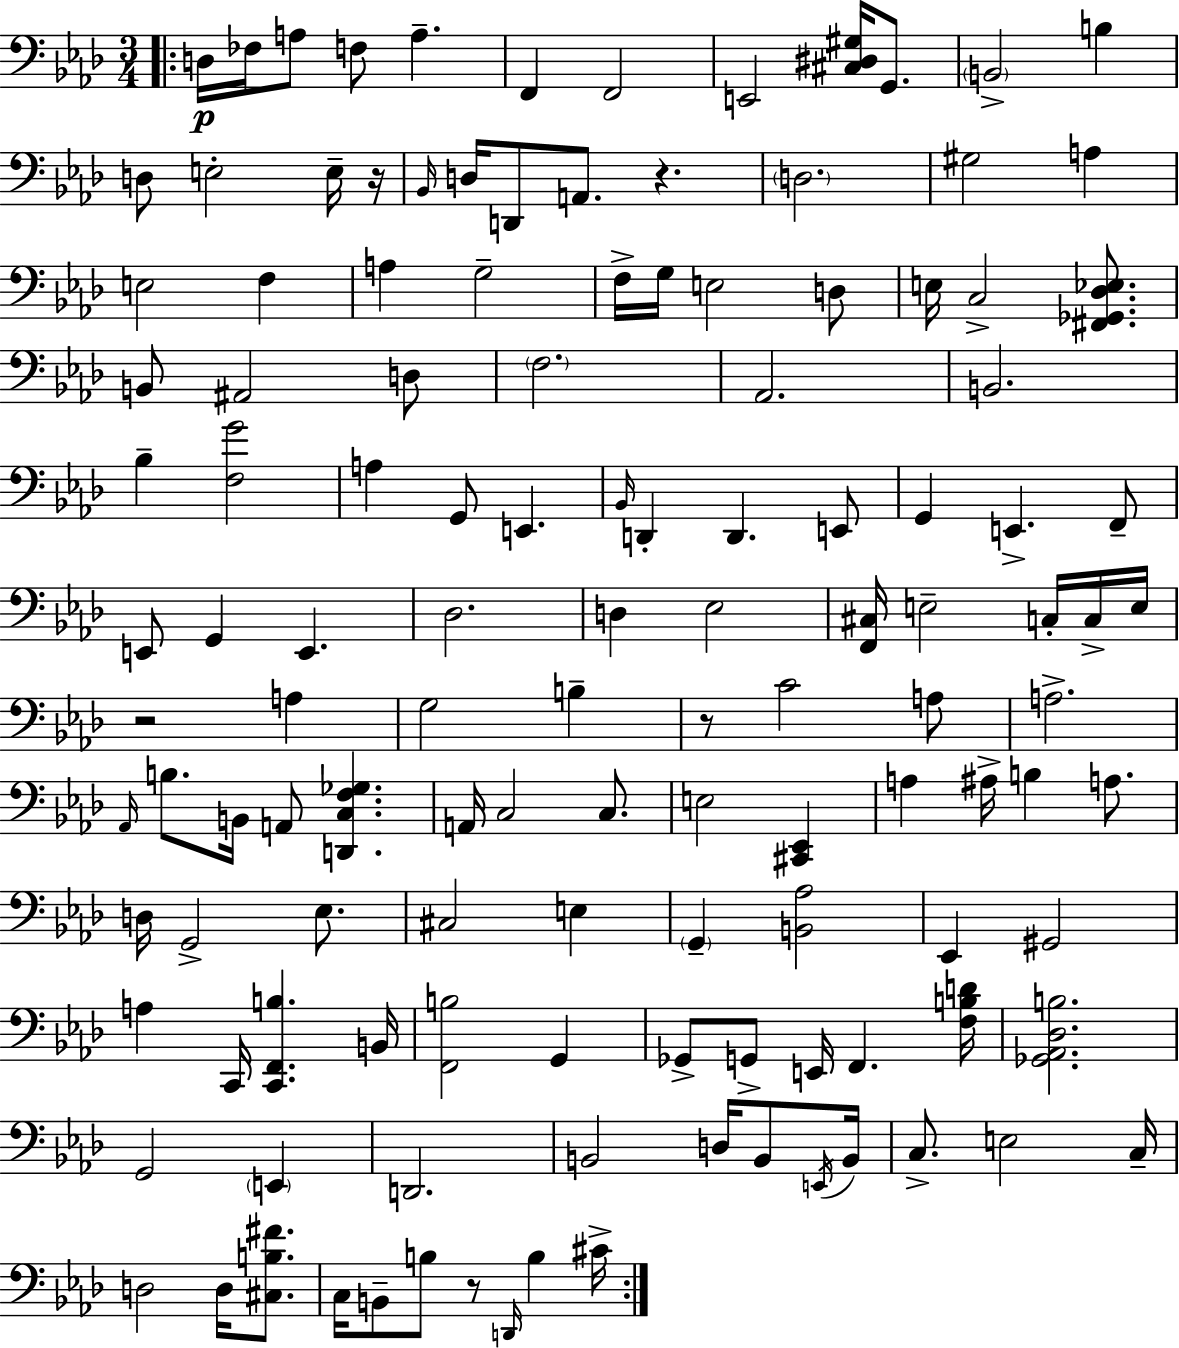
D3/s Fb3/s A3/e F3/e A3/q. F2/q F2/h E2/h [C#3,D#3,G#3]/s G2/e. B2/h B3/q D3/e E3/h E3/s R/s {Bb2/s} D3/s D2/e A2/e. R/q. D3/h. G#3/h A3/q E3/h F3/q A3/q G3/h F3/s G3/s E3/h D3/e E3/s C3/h [F#2,Gb2,Db3,Eb3]/e. B2/e A#2/h D3/e F3/h. Ab2/h. B2/h. Bb3/q [F3,G4]/h A3/q G2/e E2/q. {Bb2/s} D2/q D2/q. E2/e G2/q E2/q. F2/e E2/e G2/q E2/q. Db3/h. D3/q Eb3/h [F2,C#3]/s E3/h C3/s C3/s E3/s R/h A3/q G3/h B3/q R/e C4/h A3/e A3/h. {Ab2/s} B3/e. B2/s A2/e [D2,C3,F3,Gb3]/q. A2/s C3/h C3/e. E3/h [C#2,Eb2]/q A3/q A#3/s B3/q A3/e. D3/s G2/h Eb3/e. C#3/h E3/q G2/q [B2,Ab3]/h Eb2/q G#2/h A3/q C2/s [C2,F2,B3]/q. B2/s [F2,B3]/h G2/q Gb2/e G2/e E2/s F2/q. [F3,B3,D4]/s [Gb2,Ab2,Db3,B3]/h. G2/h E2/q D2/h. B2/h D3/s B2/e {E2/s} B2/s C3/e. E3/h C3/s D3/h D3/s [C#3,B3,F#4]/e. C3/s B2/e B3/e R/e {D2/s} B3/q C#4/s